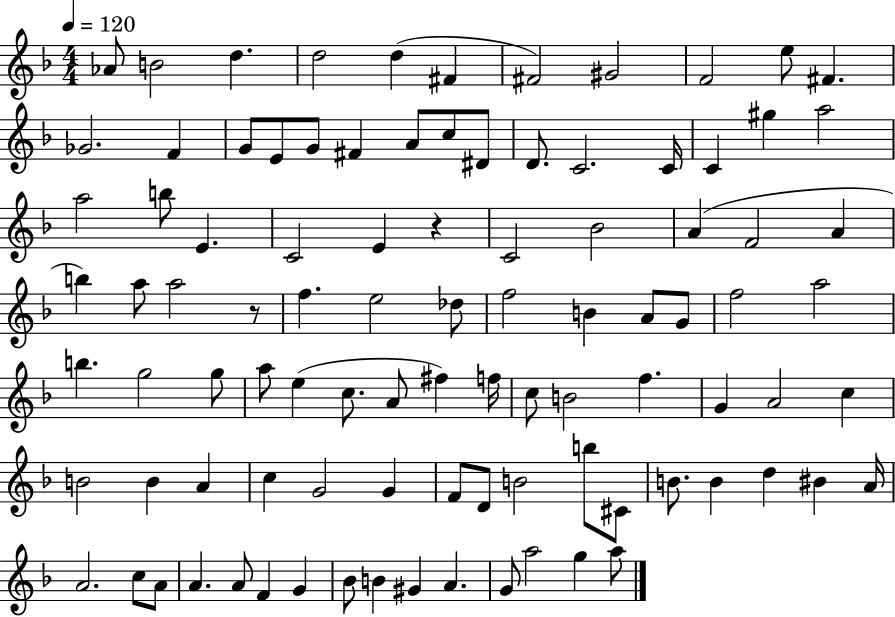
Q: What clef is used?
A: treble